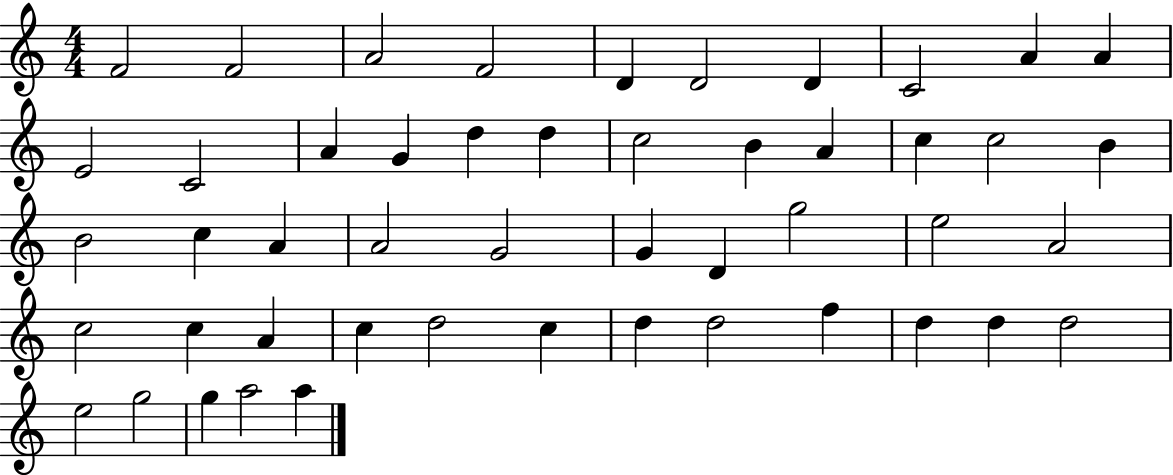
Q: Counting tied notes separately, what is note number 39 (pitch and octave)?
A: D5